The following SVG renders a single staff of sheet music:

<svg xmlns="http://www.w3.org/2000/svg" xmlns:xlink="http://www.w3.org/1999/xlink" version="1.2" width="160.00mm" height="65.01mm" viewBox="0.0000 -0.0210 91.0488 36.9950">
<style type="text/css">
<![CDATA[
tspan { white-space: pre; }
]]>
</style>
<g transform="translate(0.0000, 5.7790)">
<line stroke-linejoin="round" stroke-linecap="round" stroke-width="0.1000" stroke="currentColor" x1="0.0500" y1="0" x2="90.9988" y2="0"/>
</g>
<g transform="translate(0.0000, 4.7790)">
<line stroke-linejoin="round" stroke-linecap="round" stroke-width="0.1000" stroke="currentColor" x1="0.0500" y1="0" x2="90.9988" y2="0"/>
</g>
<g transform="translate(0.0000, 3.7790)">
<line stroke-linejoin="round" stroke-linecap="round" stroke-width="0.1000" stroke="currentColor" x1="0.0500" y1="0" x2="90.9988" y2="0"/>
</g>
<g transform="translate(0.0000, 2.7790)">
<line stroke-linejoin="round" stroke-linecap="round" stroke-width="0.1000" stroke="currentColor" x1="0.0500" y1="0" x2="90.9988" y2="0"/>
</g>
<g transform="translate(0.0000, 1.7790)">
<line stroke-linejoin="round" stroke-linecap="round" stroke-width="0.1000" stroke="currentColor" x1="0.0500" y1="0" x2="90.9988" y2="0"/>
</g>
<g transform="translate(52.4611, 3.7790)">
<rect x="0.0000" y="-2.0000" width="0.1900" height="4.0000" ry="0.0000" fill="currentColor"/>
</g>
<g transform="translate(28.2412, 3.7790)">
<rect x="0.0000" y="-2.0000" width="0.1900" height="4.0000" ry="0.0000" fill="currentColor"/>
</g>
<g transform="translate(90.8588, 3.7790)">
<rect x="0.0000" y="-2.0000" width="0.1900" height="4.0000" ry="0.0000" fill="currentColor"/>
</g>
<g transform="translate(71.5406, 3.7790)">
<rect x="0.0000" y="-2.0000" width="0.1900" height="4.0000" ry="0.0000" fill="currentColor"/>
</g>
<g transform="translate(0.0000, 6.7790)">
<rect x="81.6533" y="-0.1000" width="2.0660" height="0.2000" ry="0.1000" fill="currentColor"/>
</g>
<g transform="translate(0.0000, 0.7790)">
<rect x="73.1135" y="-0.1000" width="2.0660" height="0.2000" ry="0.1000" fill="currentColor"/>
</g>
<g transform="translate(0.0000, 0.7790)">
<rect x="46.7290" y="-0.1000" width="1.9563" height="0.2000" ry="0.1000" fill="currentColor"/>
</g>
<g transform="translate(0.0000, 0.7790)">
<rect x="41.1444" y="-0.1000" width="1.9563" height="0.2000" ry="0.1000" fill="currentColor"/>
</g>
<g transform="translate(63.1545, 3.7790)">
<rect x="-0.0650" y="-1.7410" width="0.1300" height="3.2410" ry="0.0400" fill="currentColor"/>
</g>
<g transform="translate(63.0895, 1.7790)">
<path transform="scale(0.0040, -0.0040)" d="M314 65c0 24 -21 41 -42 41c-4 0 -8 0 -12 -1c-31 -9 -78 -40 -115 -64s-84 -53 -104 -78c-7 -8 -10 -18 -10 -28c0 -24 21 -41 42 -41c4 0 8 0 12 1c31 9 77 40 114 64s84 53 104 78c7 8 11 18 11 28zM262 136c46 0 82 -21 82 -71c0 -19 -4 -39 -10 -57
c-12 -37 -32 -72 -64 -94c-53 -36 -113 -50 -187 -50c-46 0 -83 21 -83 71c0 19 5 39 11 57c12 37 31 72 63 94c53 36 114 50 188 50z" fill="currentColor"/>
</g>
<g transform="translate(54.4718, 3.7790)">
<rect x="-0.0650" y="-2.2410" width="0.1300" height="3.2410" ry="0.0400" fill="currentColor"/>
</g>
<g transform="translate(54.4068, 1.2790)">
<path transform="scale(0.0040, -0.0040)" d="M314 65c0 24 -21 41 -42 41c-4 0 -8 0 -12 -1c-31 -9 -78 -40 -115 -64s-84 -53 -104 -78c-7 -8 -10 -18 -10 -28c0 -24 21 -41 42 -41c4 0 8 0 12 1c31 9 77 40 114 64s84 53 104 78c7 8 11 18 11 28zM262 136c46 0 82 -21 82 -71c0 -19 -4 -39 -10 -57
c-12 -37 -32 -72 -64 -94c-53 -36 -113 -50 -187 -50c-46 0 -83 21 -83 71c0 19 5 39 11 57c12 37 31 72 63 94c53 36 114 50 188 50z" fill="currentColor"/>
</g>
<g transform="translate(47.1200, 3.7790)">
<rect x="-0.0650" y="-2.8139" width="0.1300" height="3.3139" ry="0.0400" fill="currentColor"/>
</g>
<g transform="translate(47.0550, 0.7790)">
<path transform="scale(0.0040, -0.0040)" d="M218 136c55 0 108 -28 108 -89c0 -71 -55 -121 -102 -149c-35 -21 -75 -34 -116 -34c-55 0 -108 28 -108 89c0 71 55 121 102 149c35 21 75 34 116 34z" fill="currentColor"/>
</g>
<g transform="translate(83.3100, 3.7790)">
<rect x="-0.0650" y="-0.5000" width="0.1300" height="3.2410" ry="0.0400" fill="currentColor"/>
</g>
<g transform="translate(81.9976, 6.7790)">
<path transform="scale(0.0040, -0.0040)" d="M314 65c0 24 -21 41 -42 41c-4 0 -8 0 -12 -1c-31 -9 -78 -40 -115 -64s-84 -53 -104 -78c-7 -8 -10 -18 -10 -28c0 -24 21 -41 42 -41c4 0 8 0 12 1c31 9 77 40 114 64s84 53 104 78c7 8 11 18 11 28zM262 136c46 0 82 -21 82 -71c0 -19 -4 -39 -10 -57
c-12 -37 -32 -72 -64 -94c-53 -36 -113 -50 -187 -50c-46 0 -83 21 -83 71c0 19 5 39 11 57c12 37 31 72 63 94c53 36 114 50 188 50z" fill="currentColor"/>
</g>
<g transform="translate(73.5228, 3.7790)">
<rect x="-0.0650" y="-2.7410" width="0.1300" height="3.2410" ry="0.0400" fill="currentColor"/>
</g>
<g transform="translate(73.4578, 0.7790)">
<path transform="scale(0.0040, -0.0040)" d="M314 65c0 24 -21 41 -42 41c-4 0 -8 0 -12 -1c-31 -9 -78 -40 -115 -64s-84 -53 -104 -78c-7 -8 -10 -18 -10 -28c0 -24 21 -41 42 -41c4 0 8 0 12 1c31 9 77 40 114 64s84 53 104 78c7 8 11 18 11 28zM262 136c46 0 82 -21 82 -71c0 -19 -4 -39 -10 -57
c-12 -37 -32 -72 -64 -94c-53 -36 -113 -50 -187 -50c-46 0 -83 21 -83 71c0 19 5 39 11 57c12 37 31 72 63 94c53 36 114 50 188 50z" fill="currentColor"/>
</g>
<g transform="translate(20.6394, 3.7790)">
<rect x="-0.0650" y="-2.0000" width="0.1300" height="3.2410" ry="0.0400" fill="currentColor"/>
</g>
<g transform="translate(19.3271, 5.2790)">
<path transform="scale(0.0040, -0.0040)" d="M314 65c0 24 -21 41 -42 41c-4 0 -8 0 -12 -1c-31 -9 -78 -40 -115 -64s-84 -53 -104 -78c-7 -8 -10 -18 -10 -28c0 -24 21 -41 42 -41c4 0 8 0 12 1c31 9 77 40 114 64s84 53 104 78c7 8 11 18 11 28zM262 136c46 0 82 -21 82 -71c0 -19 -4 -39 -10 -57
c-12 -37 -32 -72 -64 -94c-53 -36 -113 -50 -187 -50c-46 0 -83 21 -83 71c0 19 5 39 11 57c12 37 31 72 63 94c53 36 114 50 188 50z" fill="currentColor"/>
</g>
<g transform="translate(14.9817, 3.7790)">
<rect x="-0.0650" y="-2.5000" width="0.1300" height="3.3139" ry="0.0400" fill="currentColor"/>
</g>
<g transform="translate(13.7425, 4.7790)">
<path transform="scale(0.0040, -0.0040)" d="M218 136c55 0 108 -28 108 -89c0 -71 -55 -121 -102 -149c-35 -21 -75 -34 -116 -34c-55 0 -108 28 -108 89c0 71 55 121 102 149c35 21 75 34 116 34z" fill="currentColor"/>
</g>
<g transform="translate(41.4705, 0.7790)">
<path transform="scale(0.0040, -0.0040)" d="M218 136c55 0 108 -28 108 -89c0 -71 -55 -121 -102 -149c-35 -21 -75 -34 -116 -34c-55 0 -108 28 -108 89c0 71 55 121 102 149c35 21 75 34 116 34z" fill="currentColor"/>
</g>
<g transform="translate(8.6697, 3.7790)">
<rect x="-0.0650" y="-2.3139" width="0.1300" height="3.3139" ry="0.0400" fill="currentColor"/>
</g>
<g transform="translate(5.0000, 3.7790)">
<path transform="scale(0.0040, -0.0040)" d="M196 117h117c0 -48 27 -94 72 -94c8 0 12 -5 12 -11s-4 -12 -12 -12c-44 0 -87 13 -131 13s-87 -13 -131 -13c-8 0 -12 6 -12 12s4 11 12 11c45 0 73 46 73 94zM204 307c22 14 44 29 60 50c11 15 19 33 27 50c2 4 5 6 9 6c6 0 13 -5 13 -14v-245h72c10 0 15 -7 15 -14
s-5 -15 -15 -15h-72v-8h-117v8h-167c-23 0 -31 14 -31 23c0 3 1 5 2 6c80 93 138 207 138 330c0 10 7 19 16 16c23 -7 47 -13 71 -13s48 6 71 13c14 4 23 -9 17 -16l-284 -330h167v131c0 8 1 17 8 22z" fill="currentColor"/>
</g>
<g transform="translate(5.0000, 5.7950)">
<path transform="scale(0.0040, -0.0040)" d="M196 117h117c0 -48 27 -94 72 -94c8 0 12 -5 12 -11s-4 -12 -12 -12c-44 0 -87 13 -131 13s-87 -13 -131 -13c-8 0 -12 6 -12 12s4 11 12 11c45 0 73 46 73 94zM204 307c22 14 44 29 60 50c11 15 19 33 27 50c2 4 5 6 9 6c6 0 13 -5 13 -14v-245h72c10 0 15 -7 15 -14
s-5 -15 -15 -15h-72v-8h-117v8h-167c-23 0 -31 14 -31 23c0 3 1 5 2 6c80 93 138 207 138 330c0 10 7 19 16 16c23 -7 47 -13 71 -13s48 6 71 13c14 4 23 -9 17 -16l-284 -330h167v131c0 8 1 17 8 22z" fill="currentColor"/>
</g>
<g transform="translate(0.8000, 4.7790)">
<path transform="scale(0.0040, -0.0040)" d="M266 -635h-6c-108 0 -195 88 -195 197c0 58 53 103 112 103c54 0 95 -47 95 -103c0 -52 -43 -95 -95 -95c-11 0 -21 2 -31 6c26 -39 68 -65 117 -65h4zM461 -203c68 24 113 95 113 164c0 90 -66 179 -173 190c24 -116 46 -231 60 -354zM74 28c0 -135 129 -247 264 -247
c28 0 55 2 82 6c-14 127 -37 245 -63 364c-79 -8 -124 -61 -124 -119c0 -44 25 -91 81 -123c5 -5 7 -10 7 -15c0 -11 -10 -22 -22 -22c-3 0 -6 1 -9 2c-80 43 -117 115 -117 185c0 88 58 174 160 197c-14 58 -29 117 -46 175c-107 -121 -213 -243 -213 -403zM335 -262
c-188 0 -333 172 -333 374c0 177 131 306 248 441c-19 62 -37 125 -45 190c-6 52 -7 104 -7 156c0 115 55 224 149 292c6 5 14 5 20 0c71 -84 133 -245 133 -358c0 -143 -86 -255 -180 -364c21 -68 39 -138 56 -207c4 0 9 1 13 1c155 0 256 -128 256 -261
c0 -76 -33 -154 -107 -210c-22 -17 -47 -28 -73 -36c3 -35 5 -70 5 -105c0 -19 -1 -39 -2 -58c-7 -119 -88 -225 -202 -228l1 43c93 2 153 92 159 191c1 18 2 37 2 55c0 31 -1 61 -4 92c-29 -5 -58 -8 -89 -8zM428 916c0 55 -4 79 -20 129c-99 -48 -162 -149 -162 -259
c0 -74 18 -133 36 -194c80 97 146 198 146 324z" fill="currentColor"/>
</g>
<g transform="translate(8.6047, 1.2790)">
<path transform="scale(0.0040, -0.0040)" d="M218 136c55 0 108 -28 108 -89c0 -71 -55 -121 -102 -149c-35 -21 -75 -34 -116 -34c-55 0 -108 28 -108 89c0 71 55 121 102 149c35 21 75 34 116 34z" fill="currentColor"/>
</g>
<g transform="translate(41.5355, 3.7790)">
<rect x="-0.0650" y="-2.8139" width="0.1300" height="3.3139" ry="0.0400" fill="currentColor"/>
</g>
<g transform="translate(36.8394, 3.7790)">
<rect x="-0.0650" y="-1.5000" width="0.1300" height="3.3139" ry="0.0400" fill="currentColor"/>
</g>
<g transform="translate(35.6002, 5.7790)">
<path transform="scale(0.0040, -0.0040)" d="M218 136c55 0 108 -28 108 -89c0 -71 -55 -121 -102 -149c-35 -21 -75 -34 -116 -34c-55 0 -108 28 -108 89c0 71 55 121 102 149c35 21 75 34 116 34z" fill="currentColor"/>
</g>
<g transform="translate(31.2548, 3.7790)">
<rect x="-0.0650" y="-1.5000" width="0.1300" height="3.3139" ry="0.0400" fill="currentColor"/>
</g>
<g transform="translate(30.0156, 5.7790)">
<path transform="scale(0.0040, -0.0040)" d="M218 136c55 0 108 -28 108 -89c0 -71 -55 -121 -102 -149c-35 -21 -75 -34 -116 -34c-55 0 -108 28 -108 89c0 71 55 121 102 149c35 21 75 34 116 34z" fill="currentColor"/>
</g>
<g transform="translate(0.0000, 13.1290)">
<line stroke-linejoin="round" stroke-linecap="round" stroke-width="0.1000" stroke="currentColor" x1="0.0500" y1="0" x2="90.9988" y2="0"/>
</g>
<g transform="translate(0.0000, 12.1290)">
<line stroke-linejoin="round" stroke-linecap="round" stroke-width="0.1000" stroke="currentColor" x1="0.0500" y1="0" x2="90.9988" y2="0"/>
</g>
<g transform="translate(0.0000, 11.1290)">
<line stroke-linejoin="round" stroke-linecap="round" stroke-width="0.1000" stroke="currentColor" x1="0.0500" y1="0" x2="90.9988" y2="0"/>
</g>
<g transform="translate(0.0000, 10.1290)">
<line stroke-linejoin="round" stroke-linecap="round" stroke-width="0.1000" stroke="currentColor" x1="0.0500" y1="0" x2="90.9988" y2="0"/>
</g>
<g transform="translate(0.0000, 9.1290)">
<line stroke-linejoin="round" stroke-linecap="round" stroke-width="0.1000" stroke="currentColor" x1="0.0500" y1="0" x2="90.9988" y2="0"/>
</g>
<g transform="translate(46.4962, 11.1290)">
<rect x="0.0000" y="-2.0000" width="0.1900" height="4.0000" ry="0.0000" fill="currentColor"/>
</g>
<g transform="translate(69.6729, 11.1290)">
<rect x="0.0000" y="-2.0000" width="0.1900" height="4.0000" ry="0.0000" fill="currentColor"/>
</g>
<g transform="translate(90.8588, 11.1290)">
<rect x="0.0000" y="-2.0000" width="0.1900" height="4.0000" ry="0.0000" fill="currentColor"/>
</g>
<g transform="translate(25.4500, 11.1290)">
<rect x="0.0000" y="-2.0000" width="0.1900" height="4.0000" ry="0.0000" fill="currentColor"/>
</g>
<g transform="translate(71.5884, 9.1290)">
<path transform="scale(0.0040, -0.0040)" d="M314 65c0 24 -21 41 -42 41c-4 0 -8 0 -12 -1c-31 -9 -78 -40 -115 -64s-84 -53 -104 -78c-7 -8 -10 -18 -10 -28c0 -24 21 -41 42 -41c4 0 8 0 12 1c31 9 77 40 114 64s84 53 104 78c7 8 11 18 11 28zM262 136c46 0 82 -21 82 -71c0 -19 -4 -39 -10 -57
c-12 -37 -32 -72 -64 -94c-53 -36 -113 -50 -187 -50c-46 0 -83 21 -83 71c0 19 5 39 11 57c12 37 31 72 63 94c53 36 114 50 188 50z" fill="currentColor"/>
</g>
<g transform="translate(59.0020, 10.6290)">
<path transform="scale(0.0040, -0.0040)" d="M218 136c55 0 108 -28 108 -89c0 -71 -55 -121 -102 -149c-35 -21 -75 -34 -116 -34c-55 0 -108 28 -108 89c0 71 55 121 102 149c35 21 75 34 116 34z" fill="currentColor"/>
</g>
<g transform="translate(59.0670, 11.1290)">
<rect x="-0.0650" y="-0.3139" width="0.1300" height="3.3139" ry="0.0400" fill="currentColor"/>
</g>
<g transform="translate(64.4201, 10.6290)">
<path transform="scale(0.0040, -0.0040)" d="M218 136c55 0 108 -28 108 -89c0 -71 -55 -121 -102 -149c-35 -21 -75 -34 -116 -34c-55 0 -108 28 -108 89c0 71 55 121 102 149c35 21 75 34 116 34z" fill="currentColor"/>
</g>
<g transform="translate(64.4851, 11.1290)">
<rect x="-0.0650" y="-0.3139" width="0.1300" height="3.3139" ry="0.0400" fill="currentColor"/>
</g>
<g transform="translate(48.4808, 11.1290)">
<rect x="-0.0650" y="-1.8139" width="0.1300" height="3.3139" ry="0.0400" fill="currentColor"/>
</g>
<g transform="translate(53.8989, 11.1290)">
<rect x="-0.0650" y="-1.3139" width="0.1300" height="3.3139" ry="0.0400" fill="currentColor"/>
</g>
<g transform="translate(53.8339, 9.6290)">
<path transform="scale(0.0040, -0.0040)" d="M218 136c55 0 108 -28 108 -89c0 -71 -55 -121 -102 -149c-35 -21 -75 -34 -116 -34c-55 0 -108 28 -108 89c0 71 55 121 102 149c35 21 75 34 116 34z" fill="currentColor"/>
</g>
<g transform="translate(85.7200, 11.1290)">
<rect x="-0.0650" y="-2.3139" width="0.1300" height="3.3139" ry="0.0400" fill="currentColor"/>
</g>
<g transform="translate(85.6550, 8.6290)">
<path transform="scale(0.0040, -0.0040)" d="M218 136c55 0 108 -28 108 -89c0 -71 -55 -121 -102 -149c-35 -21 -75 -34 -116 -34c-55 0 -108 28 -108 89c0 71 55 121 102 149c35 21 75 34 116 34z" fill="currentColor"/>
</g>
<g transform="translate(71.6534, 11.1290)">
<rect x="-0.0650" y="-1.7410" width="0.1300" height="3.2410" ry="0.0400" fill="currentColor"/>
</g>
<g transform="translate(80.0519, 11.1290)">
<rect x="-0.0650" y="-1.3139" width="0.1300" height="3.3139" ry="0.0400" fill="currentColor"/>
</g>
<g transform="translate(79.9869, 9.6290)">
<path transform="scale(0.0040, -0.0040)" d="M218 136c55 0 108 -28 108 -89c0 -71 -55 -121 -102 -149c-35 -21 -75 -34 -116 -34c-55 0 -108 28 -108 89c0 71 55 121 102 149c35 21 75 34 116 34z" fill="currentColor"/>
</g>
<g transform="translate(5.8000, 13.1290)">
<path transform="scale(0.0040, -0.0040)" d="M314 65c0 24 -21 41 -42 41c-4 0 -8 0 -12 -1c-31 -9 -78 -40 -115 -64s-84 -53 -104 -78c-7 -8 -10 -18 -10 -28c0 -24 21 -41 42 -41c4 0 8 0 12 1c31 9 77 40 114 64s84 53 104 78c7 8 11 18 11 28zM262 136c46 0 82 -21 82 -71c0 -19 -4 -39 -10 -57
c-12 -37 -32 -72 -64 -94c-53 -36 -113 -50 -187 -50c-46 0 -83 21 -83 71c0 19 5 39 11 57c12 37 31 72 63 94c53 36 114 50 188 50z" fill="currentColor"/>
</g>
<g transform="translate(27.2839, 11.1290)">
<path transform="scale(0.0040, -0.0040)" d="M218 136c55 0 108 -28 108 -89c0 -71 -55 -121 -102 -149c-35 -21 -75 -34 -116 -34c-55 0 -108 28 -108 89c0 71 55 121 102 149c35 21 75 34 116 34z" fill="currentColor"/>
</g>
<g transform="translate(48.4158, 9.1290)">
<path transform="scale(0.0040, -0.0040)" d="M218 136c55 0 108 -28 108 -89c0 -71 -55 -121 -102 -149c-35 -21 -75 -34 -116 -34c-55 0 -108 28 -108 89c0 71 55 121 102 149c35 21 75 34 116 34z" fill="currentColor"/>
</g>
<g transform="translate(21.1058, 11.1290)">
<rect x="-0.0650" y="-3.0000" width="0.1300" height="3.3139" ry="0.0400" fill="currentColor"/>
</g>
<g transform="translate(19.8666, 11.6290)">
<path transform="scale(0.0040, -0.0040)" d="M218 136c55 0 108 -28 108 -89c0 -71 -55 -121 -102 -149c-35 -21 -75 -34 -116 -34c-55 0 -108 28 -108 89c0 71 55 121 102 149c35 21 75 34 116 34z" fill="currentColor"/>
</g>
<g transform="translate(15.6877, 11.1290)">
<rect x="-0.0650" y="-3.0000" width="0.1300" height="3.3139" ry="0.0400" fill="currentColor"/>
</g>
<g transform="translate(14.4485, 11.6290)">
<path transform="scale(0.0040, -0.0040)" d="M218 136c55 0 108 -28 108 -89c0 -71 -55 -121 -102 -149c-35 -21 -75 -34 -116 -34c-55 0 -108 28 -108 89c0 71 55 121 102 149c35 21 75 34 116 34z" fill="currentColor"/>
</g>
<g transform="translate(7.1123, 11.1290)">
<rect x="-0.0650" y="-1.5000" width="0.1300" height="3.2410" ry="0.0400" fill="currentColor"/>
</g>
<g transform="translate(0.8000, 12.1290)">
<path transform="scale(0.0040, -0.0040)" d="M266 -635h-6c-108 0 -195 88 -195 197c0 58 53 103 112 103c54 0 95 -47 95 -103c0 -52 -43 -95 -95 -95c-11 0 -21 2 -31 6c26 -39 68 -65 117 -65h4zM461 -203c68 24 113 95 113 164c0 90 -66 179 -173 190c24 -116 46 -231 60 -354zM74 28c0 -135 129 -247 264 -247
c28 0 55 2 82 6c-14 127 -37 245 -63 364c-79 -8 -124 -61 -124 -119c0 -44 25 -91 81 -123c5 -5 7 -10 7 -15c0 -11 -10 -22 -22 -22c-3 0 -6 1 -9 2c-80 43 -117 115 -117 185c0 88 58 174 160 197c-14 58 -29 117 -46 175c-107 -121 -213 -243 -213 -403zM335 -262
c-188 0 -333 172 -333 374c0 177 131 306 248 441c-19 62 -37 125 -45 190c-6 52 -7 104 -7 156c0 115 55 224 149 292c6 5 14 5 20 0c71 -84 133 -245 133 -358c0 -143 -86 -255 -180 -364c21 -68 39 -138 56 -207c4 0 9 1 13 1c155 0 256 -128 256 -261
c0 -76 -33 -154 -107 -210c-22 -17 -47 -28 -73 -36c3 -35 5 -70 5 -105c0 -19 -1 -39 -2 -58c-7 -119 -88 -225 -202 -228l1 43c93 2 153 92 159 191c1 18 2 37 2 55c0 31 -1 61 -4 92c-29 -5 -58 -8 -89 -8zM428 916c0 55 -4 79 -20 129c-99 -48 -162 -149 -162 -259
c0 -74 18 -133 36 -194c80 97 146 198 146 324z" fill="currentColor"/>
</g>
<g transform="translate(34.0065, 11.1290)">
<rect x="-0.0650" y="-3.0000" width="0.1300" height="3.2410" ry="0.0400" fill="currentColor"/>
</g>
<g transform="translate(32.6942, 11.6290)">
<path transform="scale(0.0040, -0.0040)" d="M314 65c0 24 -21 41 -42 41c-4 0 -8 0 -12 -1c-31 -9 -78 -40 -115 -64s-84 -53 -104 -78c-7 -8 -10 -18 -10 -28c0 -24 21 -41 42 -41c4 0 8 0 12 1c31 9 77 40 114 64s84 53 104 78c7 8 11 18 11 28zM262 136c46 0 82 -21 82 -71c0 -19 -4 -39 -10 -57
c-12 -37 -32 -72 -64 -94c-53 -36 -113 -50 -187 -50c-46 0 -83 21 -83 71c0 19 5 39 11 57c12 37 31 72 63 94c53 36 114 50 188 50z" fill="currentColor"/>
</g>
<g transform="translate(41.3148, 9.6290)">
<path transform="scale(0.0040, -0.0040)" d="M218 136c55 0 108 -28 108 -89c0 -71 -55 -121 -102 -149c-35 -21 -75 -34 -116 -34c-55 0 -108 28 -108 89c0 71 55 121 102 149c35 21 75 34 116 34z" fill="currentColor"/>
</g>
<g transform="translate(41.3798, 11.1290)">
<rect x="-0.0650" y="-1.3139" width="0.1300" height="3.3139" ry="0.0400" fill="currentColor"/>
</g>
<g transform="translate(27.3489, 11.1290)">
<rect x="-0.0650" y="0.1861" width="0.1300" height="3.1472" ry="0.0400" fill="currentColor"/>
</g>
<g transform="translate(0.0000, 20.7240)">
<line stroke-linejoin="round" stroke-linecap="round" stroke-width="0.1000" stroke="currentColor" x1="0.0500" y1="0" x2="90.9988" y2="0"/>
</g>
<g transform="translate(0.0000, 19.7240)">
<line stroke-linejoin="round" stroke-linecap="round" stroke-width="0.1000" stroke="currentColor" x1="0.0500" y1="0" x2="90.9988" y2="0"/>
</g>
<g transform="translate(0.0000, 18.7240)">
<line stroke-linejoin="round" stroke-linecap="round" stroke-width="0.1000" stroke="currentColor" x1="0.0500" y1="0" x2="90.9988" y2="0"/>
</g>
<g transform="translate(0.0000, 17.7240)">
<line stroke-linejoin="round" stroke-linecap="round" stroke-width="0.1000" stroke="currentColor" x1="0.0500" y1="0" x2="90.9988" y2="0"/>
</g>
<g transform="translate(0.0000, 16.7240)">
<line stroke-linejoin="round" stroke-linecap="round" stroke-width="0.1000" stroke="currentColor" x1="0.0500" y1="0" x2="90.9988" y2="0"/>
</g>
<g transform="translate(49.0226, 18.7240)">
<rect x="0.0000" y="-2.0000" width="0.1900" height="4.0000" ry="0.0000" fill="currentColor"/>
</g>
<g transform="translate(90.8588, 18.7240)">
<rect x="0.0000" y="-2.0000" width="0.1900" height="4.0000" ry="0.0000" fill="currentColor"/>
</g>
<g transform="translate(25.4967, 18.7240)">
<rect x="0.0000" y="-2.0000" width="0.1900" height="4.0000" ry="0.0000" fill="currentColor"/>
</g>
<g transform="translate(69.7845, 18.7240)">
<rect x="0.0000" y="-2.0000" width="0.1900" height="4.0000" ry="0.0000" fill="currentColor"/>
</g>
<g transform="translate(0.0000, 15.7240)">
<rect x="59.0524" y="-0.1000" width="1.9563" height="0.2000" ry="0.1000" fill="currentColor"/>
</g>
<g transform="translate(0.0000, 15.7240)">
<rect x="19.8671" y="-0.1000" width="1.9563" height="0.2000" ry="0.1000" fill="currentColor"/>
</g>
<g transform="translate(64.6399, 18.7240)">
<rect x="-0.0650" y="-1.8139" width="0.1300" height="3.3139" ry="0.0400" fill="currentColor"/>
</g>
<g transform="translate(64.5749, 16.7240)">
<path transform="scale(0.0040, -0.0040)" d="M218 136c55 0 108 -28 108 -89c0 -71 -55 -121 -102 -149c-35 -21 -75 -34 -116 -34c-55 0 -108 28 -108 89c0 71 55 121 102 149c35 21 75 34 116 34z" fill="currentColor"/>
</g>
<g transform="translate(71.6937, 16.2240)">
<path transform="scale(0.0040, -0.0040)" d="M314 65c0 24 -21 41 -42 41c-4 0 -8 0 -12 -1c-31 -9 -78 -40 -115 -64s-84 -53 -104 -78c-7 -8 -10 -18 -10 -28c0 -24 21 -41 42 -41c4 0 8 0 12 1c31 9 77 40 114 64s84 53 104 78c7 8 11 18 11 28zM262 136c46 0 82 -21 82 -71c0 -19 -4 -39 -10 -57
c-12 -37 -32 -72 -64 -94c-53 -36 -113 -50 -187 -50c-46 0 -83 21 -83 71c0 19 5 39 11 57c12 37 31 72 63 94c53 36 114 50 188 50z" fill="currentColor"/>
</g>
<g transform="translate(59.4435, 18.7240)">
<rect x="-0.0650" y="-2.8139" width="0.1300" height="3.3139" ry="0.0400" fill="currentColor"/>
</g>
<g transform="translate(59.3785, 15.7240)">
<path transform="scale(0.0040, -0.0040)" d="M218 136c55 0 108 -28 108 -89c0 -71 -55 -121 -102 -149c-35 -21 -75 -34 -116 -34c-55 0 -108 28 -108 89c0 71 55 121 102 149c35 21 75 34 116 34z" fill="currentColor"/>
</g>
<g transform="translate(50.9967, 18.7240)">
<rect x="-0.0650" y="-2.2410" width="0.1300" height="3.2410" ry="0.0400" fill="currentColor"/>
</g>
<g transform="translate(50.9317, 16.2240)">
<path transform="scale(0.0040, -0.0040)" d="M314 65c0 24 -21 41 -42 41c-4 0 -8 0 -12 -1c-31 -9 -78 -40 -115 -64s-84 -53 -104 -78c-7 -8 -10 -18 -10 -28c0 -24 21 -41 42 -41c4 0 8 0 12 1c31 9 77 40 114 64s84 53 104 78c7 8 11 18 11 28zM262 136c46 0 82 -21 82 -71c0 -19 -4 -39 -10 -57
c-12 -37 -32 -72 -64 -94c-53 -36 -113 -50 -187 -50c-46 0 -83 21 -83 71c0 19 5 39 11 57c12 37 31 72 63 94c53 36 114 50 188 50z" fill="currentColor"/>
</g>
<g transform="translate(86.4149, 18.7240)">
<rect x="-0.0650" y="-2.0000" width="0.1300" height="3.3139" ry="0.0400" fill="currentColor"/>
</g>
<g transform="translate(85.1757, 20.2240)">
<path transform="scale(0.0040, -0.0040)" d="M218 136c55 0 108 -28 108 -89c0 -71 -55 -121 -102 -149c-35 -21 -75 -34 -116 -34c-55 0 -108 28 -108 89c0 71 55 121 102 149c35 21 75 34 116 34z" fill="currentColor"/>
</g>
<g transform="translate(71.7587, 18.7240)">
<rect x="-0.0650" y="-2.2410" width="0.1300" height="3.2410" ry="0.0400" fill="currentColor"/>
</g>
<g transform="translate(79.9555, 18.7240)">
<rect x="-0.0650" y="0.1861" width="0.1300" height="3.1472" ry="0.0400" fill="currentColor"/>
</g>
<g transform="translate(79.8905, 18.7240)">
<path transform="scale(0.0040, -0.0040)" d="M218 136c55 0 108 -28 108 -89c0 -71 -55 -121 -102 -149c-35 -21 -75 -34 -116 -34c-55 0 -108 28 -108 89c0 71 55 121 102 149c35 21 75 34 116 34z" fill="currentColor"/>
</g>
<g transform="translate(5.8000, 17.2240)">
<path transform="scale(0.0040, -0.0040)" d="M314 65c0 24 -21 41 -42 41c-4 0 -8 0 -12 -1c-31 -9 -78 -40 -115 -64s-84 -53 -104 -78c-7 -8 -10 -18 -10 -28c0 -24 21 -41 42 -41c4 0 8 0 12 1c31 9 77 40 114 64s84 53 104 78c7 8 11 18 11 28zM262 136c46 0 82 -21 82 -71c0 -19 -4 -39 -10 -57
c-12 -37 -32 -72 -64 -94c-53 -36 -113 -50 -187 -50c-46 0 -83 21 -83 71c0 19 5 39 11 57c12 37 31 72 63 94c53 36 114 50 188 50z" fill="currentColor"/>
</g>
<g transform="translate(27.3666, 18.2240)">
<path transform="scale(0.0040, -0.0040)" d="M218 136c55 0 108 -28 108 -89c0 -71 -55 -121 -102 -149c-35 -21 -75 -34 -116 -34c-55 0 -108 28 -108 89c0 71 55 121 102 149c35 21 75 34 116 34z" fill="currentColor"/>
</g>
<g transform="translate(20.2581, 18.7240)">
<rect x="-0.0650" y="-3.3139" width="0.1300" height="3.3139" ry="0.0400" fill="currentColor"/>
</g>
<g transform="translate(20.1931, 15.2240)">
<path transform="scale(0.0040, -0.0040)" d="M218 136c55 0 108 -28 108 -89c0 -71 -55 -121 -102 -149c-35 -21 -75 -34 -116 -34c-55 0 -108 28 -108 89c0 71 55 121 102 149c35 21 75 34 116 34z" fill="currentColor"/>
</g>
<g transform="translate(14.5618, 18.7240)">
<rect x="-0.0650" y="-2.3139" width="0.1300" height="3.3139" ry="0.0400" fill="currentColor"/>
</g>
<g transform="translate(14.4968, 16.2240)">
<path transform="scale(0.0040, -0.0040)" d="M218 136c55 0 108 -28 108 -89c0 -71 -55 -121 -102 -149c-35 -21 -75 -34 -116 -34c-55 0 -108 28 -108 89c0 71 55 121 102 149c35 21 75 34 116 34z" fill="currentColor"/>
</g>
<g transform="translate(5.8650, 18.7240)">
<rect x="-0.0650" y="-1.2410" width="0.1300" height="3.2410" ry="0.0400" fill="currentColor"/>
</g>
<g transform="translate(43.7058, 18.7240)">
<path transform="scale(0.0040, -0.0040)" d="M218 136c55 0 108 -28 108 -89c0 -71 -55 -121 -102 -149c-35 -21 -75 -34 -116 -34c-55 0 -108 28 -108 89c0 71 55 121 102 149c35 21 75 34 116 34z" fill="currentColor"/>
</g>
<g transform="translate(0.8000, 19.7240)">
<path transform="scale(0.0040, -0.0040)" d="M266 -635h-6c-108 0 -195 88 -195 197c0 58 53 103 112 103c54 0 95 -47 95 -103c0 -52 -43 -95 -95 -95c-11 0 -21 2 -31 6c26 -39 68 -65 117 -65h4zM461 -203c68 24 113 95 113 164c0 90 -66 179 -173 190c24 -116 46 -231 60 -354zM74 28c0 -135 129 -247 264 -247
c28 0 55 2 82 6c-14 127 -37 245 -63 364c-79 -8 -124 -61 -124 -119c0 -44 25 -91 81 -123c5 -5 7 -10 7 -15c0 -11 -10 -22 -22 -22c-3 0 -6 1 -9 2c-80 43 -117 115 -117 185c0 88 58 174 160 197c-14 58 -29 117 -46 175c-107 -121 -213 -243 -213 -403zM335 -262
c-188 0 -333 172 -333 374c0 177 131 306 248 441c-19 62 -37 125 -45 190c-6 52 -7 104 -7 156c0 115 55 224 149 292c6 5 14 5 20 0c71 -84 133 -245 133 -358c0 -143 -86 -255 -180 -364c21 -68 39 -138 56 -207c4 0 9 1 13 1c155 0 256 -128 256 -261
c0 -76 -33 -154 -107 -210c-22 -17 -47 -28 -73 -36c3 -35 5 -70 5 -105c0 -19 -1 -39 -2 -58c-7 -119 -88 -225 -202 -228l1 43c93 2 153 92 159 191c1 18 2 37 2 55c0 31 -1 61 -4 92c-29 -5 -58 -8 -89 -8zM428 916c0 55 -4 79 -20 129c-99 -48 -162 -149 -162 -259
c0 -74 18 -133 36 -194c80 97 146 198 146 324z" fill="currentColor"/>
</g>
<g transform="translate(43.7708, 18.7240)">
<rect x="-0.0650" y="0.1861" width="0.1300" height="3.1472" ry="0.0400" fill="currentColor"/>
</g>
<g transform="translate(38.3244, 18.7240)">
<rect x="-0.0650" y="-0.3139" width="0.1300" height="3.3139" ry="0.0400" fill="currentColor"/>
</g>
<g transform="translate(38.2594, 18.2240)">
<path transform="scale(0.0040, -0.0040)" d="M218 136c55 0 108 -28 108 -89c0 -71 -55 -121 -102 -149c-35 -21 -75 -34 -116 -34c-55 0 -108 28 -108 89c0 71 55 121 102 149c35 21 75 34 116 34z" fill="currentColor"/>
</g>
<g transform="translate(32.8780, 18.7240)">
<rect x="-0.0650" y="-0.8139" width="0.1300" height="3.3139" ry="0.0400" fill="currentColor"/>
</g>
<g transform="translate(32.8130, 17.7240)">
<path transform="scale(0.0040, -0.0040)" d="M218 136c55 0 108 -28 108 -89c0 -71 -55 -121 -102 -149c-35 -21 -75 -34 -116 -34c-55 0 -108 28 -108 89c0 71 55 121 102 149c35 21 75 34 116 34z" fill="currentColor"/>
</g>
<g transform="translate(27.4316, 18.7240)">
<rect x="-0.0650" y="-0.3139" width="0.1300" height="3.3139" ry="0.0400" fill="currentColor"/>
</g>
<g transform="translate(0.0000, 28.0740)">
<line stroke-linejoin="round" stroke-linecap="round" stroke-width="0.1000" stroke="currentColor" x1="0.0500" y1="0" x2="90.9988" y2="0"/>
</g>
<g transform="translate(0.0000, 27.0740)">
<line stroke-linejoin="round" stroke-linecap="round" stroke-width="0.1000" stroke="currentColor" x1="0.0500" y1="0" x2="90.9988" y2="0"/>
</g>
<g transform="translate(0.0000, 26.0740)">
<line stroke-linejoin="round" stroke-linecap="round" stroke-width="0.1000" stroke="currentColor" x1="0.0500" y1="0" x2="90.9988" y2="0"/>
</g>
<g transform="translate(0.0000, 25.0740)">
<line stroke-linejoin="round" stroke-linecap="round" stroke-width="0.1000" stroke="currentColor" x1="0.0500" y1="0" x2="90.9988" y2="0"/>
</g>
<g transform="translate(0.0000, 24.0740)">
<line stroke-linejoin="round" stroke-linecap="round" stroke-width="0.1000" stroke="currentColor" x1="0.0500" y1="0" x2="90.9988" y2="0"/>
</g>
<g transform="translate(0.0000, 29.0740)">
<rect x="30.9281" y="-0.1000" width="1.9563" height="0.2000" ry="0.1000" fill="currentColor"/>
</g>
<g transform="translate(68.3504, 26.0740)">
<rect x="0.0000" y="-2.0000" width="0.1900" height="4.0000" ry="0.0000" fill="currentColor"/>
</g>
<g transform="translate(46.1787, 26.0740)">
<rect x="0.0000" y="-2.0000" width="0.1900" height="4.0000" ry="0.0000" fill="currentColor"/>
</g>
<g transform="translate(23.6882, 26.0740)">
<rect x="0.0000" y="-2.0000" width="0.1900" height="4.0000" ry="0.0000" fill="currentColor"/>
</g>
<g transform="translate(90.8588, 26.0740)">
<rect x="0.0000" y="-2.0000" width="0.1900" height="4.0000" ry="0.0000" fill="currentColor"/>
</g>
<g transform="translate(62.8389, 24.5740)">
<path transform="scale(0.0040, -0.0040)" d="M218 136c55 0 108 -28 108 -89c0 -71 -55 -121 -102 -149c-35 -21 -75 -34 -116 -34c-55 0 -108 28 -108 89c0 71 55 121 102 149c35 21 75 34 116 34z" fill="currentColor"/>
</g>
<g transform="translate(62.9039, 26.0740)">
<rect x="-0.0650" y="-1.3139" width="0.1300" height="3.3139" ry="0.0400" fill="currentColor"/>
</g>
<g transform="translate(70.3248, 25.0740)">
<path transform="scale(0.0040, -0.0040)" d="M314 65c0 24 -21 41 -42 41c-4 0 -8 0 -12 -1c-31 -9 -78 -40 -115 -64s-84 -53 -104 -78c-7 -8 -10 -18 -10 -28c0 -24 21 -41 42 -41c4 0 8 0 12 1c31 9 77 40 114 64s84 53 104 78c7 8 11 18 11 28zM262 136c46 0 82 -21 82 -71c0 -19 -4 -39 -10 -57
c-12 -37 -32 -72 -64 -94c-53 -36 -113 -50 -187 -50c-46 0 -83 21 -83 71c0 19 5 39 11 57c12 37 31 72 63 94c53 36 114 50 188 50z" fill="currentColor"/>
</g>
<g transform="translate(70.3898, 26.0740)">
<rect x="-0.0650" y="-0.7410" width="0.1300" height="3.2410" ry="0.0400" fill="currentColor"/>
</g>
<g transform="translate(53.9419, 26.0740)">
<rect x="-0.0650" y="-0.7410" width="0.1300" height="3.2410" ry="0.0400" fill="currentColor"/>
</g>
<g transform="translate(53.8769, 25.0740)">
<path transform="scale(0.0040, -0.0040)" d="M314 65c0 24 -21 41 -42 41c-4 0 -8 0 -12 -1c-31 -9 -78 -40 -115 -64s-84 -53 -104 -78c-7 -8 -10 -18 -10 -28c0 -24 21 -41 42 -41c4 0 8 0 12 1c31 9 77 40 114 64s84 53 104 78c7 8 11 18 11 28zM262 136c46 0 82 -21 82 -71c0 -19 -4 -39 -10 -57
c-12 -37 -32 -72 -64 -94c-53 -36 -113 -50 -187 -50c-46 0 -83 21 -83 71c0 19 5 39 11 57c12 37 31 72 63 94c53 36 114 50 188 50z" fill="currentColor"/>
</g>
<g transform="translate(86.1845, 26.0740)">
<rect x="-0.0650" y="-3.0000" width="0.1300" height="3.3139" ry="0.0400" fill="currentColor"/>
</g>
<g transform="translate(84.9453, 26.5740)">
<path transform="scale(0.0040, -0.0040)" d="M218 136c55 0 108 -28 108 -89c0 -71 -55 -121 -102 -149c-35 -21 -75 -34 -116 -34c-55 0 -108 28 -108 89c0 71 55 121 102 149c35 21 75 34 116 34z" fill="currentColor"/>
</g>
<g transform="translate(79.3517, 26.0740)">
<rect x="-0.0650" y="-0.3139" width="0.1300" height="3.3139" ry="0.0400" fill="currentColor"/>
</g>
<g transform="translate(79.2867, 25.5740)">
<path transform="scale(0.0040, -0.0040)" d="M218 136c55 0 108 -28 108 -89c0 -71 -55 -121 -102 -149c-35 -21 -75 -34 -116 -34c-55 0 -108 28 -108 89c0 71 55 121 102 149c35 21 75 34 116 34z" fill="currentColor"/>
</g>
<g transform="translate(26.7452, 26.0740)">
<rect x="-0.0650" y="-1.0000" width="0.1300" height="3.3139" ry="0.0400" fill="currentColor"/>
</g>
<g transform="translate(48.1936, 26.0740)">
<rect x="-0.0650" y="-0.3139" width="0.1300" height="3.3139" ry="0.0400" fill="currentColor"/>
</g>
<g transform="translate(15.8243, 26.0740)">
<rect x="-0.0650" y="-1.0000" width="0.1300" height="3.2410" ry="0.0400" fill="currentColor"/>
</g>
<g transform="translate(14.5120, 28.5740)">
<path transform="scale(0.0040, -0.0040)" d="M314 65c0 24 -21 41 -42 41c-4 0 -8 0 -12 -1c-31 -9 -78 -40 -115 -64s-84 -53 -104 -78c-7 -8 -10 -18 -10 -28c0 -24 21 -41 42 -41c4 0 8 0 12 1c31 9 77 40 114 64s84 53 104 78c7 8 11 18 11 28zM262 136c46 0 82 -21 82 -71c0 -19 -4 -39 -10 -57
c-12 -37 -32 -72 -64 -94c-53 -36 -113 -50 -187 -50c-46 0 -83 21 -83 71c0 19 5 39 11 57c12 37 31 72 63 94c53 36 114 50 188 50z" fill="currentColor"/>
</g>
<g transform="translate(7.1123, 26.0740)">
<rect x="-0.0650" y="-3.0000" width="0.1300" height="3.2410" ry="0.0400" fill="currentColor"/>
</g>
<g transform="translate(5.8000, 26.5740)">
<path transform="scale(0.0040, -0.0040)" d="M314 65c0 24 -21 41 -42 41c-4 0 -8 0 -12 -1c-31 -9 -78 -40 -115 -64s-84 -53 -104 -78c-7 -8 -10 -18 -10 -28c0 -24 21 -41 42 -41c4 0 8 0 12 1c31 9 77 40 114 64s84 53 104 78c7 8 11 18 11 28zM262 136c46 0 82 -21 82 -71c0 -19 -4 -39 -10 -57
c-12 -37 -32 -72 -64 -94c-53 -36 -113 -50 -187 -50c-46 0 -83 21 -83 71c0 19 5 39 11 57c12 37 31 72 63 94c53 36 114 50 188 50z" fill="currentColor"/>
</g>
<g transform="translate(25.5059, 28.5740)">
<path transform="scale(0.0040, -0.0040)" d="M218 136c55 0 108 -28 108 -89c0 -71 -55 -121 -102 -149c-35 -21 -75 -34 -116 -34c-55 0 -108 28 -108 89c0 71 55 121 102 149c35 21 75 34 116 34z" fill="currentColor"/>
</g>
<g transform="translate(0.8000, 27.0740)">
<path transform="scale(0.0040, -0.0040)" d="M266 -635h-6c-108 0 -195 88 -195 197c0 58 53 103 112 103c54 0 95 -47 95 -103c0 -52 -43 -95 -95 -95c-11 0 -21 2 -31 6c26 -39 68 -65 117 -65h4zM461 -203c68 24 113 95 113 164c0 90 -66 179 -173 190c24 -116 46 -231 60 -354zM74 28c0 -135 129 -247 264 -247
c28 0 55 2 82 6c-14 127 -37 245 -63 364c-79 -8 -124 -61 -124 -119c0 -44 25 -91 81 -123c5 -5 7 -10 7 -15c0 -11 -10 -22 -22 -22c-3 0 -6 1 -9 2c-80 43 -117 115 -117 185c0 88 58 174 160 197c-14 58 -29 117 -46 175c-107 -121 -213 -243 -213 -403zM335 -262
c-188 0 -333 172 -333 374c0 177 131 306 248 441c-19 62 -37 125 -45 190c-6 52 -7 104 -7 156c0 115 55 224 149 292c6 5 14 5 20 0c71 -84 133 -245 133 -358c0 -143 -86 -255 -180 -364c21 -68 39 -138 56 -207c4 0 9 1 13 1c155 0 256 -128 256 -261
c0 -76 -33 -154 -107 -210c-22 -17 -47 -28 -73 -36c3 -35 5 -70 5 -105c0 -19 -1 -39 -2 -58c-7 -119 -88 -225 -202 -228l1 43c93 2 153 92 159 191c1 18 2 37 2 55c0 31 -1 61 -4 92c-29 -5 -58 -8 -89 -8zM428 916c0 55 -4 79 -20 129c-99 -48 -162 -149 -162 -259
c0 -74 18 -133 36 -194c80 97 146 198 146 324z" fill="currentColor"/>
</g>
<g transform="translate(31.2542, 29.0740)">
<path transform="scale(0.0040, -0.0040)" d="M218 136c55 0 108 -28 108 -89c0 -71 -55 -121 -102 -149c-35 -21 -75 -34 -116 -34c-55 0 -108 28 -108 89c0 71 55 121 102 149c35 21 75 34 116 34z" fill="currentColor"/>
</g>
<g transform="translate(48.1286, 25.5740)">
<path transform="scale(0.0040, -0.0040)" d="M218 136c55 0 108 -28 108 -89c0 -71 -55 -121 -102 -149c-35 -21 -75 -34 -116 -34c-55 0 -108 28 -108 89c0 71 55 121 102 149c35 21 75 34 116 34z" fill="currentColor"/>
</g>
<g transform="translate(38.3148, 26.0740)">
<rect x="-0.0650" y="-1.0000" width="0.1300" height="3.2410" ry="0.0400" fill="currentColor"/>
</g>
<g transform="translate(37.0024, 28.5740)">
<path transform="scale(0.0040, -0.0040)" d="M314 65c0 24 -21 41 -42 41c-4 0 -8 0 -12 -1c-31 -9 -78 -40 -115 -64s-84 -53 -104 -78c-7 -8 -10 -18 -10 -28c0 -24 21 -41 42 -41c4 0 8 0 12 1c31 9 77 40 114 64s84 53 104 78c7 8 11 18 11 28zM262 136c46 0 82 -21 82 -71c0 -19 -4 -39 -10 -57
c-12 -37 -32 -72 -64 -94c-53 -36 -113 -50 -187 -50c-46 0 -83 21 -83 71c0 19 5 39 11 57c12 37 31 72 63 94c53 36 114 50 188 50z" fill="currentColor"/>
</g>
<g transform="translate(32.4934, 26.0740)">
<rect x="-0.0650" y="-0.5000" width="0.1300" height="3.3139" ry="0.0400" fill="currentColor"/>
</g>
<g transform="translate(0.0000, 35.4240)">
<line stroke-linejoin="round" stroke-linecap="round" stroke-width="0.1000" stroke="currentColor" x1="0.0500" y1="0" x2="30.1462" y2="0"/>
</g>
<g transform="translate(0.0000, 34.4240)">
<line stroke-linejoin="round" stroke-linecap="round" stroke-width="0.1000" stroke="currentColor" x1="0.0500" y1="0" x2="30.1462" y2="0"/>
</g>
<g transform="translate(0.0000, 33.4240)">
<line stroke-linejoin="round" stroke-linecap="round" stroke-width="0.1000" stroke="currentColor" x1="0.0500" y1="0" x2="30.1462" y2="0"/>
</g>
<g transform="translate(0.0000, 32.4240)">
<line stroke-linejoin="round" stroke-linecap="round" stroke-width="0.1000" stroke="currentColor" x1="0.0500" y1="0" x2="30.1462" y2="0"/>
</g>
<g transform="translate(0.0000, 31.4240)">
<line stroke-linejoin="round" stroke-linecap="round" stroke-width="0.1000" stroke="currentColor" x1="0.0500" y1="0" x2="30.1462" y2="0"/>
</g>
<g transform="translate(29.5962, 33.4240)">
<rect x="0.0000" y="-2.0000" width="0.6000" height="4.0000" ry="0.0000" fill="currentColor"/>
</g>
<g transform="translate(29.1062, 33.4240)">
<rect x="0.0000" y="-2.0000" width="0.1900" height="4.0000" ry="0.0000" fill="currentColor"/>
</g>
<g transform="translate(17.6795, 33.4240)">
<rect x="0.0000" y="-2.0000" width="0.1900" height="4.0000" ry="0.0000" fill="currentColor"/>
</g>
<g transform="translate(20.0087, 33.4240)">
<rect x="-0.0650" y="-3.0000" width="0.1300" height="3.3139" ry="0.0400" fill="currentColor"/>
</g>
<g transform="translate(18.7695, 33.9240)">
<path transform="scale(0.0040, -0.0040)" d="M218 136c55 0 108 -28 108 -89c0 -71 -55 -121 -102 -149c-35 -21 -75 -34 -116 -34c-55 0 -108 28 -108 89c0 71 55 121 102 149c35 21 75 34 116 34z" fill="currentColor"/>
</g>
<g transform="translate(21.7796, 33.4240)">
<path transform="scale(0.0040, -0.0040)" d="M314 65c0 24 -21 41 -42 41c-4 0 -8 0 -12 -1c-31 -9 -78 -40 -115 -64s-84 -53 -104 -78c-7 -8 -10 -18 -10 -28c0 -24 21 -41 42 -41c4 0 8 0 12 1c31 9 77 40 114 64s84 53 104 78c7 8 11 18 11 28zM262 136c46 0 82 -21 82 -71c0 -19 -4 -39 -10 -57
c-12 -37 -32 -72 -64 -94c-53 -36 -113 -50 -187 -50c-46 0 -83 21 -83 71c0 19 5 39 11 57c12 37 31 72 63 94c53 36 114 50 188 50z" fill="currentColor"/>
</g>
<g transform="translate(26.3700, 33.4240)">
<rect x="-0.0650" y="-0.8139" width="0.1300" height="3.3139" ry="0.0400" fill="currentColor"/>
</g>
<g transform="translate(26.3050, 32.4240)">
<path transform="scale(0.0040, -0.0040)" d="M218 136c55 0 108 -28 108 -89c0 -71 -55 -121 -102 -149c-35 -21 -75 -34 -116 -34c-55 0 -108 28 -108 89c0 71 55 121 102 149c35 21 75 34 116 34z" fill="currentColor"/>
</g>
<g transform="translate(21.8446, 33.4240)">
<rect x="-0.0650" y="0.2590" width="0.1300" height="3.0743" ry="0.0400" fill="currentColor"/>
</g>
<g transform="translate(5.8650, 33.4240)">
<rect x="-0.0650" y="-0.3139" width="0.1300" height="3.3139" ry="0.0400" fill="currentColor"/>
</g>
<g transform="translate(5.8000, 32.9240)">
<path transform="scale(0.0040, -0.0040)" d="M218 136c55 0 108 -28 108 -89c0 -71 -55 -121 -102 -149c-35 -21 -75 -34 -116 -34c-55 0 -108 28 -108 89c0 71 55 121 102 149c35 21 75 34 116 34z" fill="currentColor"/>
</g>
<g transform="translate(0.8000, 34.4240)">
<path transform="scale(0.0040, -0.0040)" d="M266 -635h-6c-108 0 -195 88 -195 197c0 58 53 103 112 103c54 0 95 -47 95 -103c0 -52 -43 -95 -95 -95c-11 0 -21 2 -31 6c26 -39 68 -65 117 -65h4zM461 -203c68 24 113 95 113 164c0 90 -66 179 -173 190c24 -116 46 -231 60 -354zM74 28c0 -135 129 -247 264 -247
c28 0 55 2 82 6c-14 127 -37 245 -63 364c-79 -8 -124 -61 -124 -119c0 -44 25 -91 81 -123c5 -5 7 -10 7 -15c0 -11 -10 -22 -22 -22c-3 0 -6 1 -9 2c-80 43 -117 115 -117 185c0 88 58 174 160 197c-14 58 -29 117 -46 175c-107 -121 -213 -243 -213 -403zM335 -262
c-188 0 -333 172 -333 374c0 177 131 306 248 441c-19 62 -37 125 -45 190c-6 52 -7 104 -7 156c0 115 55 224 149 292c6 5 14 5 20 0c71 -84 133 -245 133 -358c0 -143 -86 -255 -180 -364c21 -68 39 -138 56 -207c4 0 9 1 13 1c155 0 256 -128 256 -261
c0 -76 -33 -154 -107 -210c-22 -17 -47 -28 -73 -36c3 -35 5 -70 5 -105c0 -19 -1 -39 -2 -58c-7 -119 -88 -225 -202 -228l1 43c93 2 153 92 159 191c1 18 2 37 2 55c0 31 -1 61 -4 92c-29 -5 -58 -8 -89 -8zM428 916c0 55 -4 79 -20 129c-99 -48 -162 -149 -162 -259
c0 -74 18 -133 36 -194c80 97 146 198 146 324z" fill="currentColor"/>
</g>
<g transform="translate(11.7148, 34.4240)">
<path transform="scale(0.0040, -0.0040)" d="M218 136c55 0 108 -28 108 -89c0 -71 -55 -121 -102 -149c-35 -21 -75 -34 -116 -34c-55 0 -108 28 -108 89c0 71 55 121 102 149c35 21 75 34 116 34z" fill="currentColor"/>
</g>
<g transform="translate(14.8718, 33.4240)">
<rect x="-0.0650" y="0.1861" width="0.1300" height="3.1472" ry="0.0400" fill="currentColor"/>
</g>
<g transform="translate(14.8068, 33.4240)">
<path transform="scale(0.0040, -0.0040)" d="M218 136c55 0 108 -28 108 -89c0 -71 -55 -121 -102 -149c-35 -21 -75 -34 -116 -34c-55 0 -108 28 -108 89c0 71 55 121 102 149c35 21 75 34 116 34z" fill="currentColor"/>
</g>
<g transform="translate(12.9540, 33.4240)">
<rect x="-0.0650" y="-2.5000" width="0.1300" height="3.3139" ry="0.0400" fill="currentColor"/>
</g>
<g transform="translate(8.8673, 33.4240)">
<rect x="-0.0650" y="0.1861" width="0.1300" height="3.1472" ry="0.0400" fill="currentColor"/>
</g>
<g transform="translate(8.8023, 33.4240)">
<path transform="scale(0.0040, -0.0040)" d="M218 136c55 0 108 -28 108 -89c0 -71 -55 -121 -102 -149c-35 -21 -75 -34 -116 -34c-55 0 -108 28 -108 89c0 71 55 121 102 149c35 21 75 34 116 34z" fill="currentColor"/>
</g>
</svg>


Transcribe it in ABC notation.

X:1
T:
M:4/4
L:1/8
K:C
g2 G2 F4 | E2 E2 a2 a2 | g4 f4 | a4 C4 |
E4 A2 A2 | B2 A4 e2 | f2 e2 c2 c2 | f4 e2 g2 |
e4 g2 b2 | c2 d2 c2 B2 | g4 a2 f2 | g4 B2 F2 |
A4 D4 | D2 C2 D4 | c2 d4 e2 | d4 c2 A2 |
c2 B2 G2 B2 | A2 B4 d2 |]